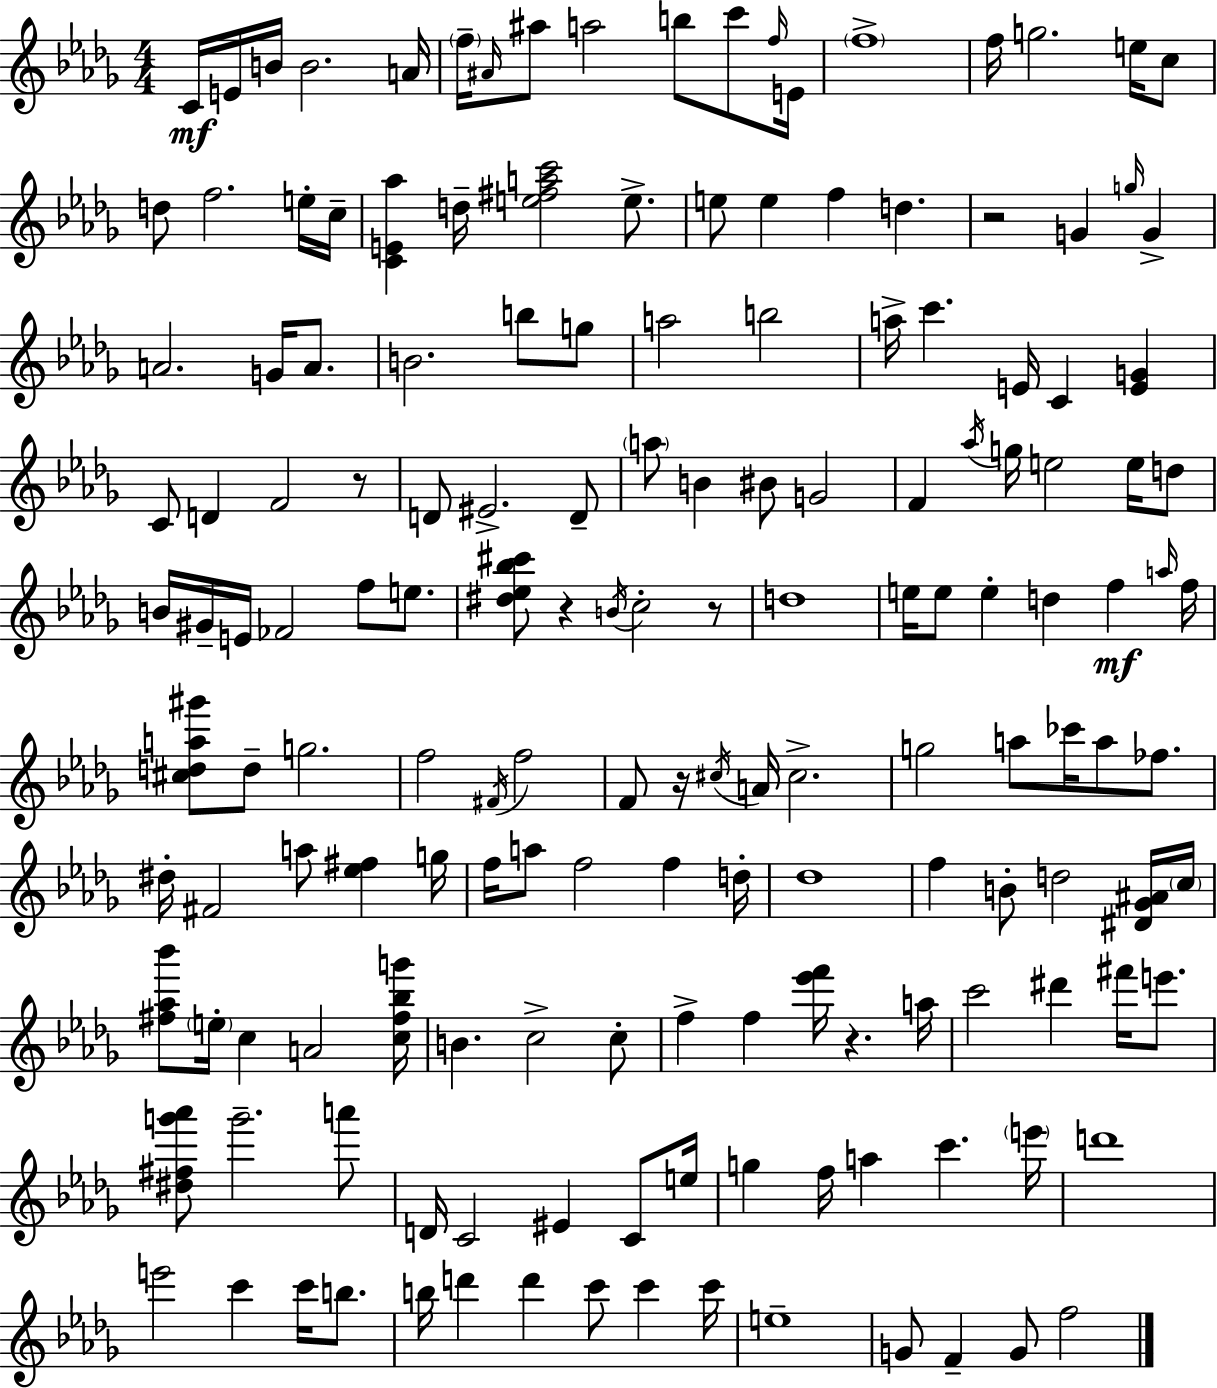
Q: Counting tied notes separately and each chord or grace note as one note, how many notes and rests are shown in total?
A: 161